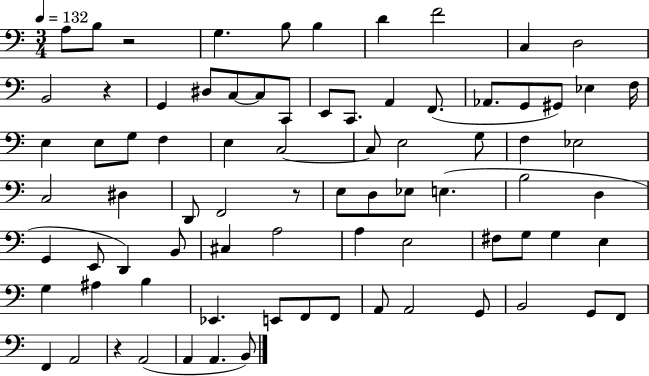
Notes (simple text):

A3/e B3/e R/h G3/q. B3/e B3/q D4/q F4/h C3/q D3/h B2/h R/q G2/q D#3/e C3/e C3/e C2/e E2/e C2/e. A2/q F2/e. Ab2/e. G2/e G#2/e Eb3/q F3/s E3/q E3/e G3/e F3/q E3/q C3/h C3/e E3/h G3/e F3/q Eb3/h C3/h D#3/q D2/e F2/h R/e E3/e D3/e Eb3/e E3/q. B3/h D3/q G2/q E2/e D2/q B2/e C#3/q A3/h A3/q E3/h F#3/e G3/e G3/q E3/q G3/q A#3/q B3/q Eb2/q. E2/e F2/e F2/e A2/e A2/h G2/e B2/h G2/e F2/e F2/q A2/h R/q A2/h A2/q A2/q. B2/e